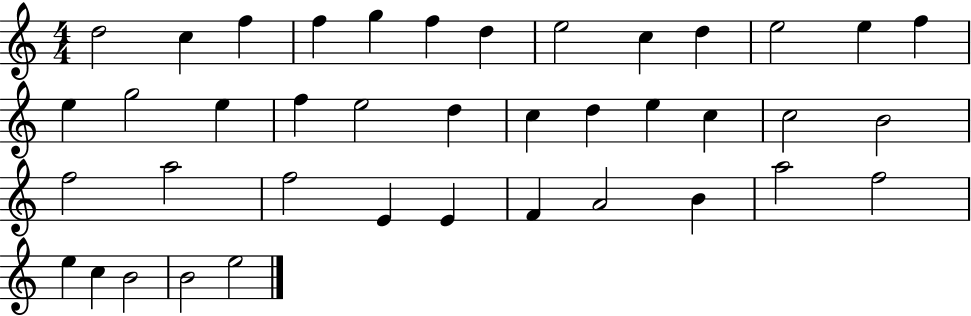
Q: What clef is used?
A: treble